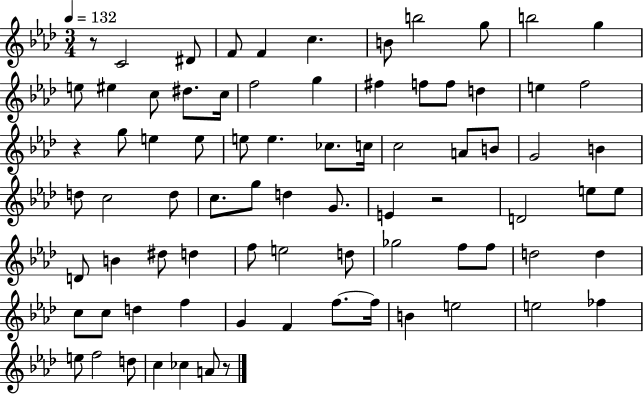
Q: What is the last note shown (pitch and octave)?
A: A4